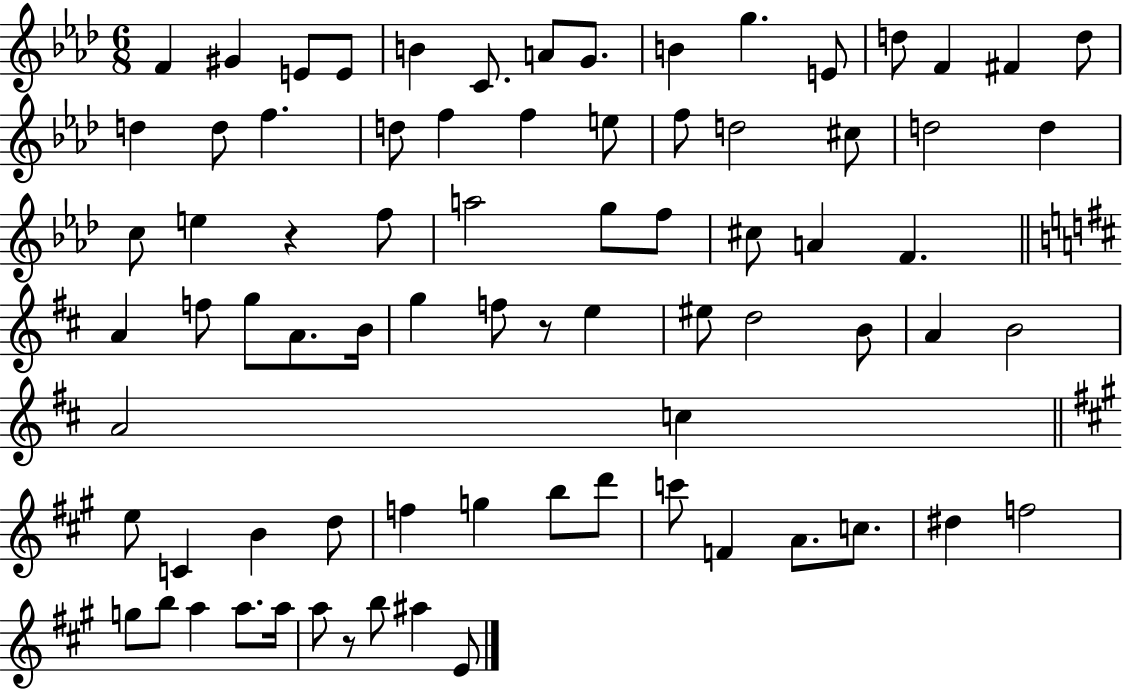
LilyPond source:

{
  \clef treble
  \numericTimeSignature
  \time 6/8
  \key aes \major
  f'4 gis'4 e'8 e'8 | b'4 c'8. a'8 g'8. | b'4 g''4. e'8 | d''8 f'4 fis'4 d''8 | \break d''4 d''8 f''4. | d''8 f''4 f''4 e''8 | f''8 d''2 cis''8 | d''2 d''4 | \break c''8 e''4 r4 f''8 | a''2 g''8 f''8 | cis''8 a'4 f'4. | \bar "||" \break \key d \major a'4 f''8 g''8 a'8. b'16 | g''4 f''8 r8 e''4 | eis''8 d''2 b'8 | a'4 b'2 | \break a'2 c''4 | \bar "||" \break \key a \major e''8 c'4 b'4 d''8 | f''4 g''4 b''8 d'''8 | c'''8 f'4 a'8. c''8. | dis''4 f''2 | \break g''8 b''8 a''4 a''8. a''16 | a''8 r8 b''8 ais''4 e'8 | \bar "|."
}